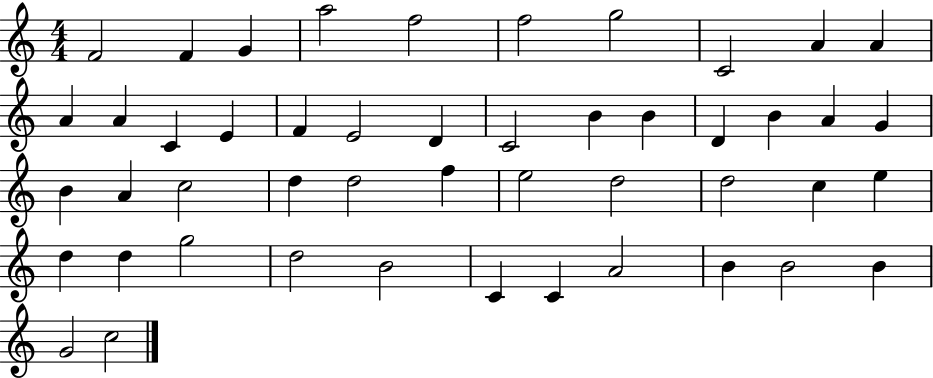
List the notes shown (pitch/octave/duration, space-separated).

F4/h F4/q G4/q A5/h F5/h F5/h G5/h C4/h A4/q A4/q A4/q A4/q C4/q E4/q F4/q E4/h D4/q C4/h B4/q B4/q D4/q B4/q A4/q G4/q B4/q A4/q C5/h D5/q D5/h F5/q E5/h D5/h D5/h C5/q E5/q D5/q D5/q G5/h D5/h B4/h C4/q C4/q A4/h B4/q B4/h B4/q G4/h C5/h